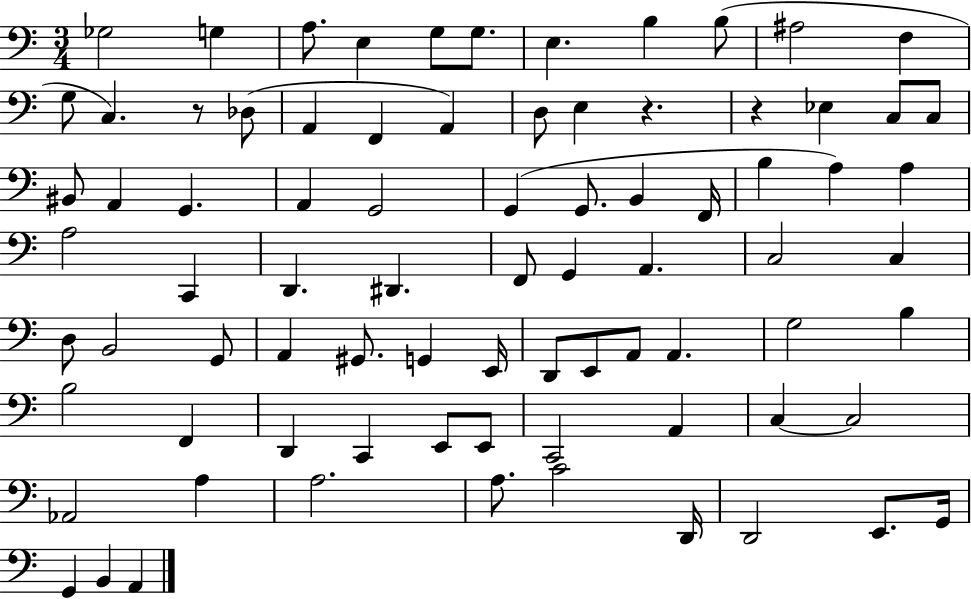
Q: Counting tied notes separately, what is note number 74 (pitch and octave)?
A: E2